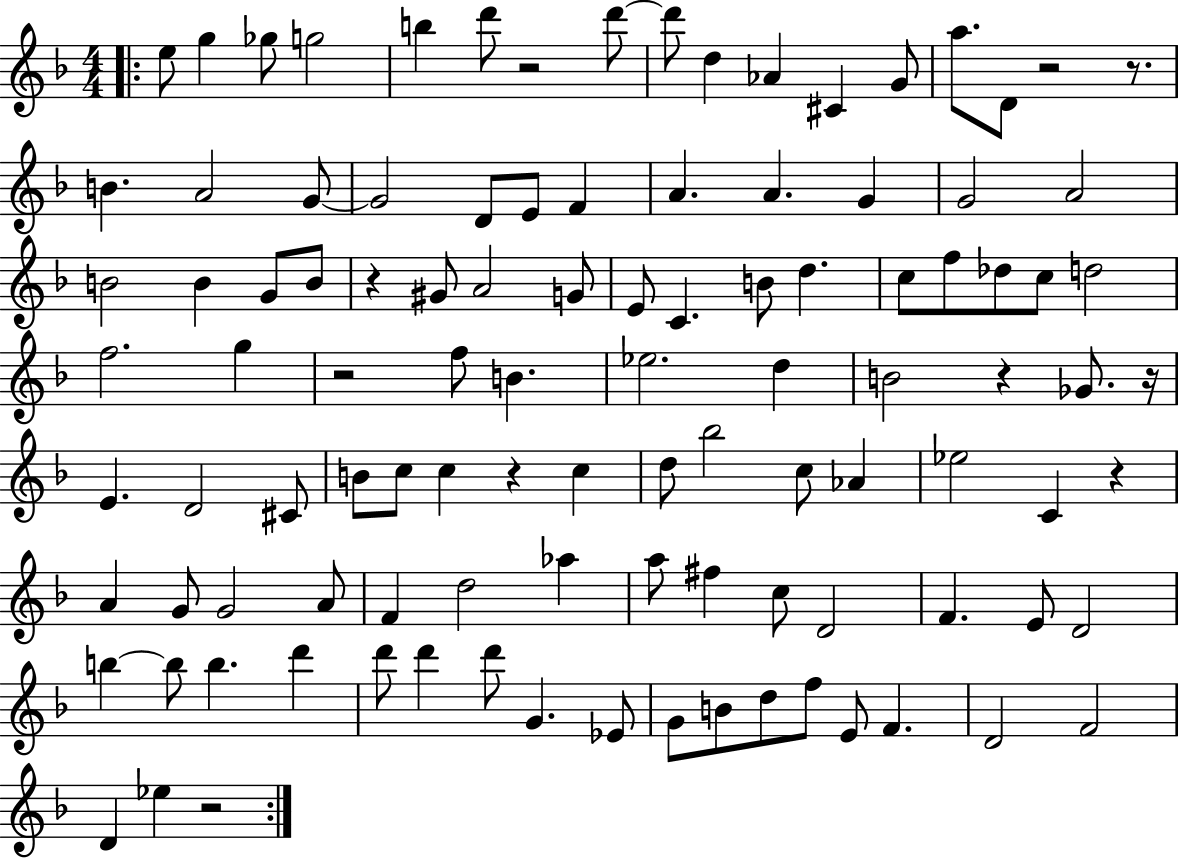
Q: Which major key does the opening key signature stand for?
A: F major